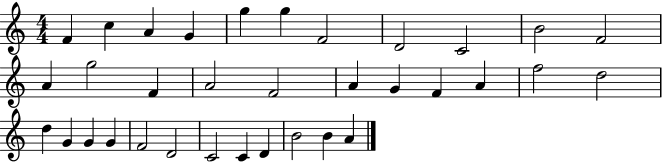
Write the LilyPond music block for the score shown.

{
  \clef treble
  \numericTimeSignature
  \time 4/4
  \key c \major
  f'4 c''4 a'4 g'4 | g''4 g''4 f'2 | d'2 c'2 | b'2 f'2 | \break a'4 g''2 f'4 | a'2 f'2 | a'4 g'4 f'4 a'4 | f''2 d''2 | \break d''4 g'4 g'4 g'4 | f'2 d'2 | c'2 c'4 d'4 | b'2 b'4 a'4 | \break \bar "|."
}